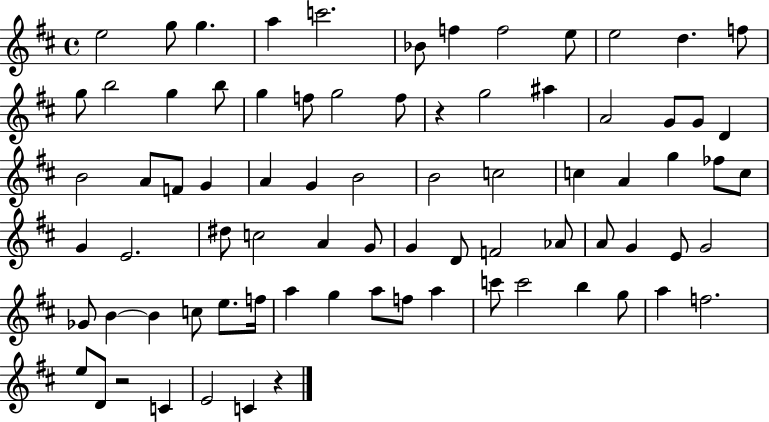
{
  \clef treble
  \time 4/4
  \defaultTimeSignature
  \key d \major
  e''2 g''8 g''4. | a''4 c'''2. | bes'8 f''4 f''2 e''8 | e''2 d''4. f''8 | \break g''8 b''2 g''4 b''8 | g''4 f''8 g''2 f''8 | r4 g''2 ais''4 | a'2 g'8 g'8 d'4 | \break b'2 a'8 f'8 g'4 | a'4 g'4 b'2 | b'2 c''2 | c''4 a'4 g''4 fes''8 c''8 | \break g'4 e'2. | dis''8 c''2 a'4 g'8 | g'4 d'8 f'2 aes'8 | a'8 g'4 e'8 g'2 | \break ges'8 b'4~ b'4 c''8 e''8. f''16 | a''4 g''4 a''8 f''8 a''4 | c'''8 c'''2 b''4 g''8 | a''4 f''2. | \break e''8 d'8 r2 c'4 | e'2 c'4 r4 | \bar "|."
}